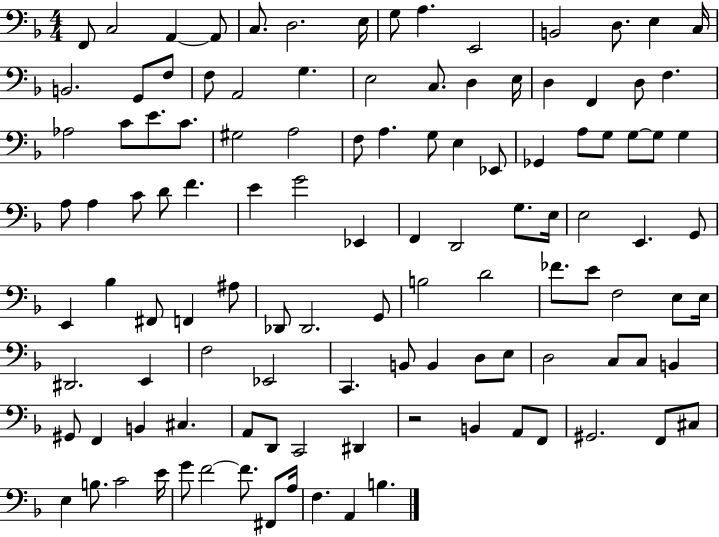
X:1
T:
M:4/4
L:1/8
K:F clef=bass
F,, C,4 A,,2- A,, | C,3/2 D,6 E,/2 | G, A,3 E,,4 | =B,,4 D,3/2 E,2 C,/2 |
=B,,6 G,, F, | F, A,,4 G,3 | E,4 C,3/2 D,2 E,/2 | D,2 F,,2 D, F,3 |
_A,4 C E3/2 C3/2 | ^G,4 A,4 | F, A,3 G, E,2 _E,, | _G,,2 A, =G, =G,- =G, =G,2 |
A, A,2 C D F3 | E2 G4 _E,,2 | F,,2 D,,4 G,3/2 E,/2 | E,4 E,,3 G,, |
E,,2 B,2 ^F,, =F,,2 ^A, | _D,, _D,,6 G,, | =B,4 D4 | _F3/2 E =F,4 E, E,/2 |
^D,,6 E,,2 | F,4 _E,,4 | C,,3 =B,, =B,,2 D, E, | D,4 C, C, =B,,2 |
^G,, F,,2 =B,,2 ^C,3 | A,, D,, C,,4 ^D,,2 | z4 =B,,2 A,, F,, | ^G,,6 F,, ^C, |
E,2 =B,3/2 C4 E/2 | G F4- F3/2 ^F,, A,/2 | F,3 A,,2 =B,3 |]